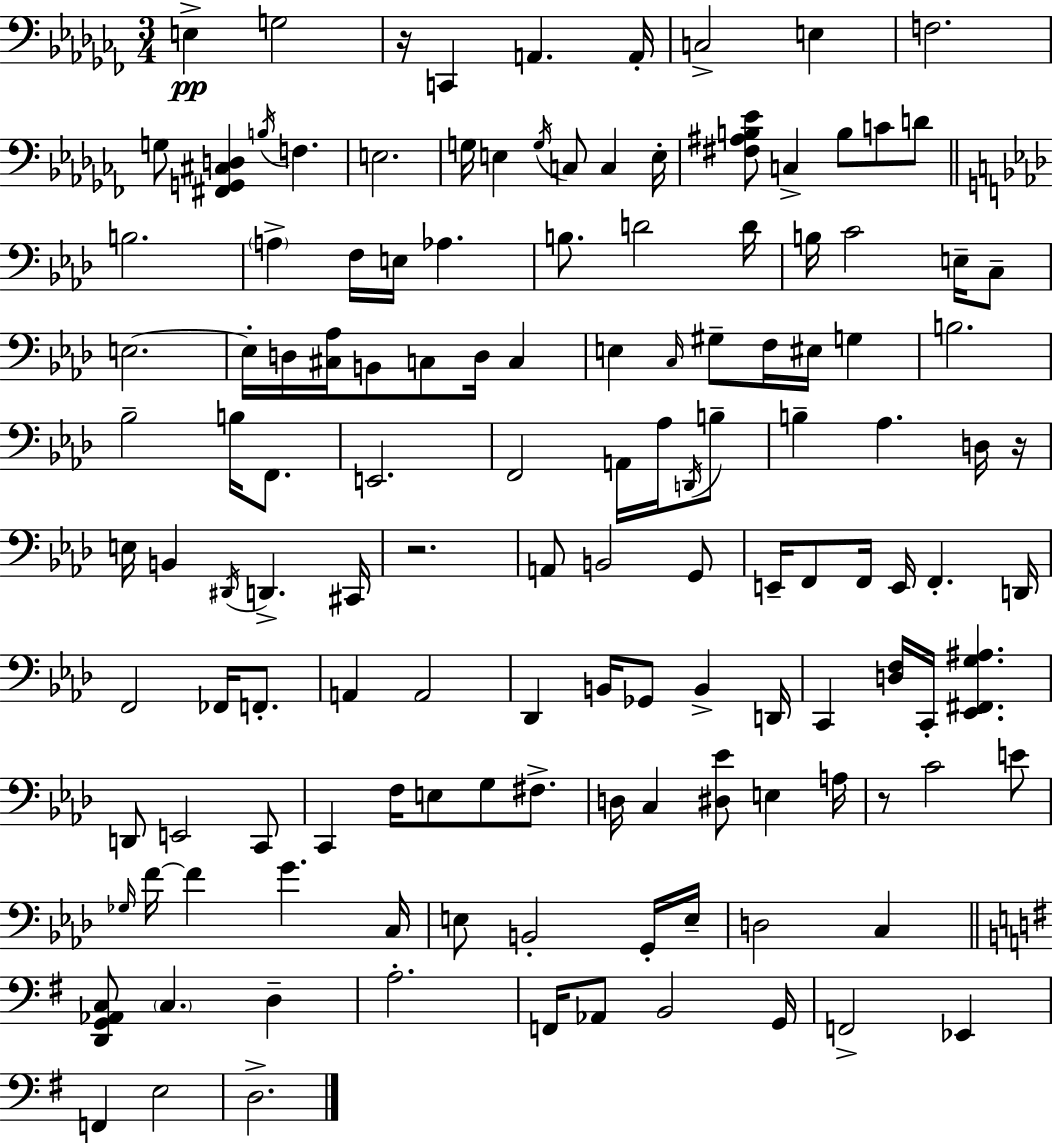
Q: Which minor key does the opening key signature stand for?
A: Ab minor